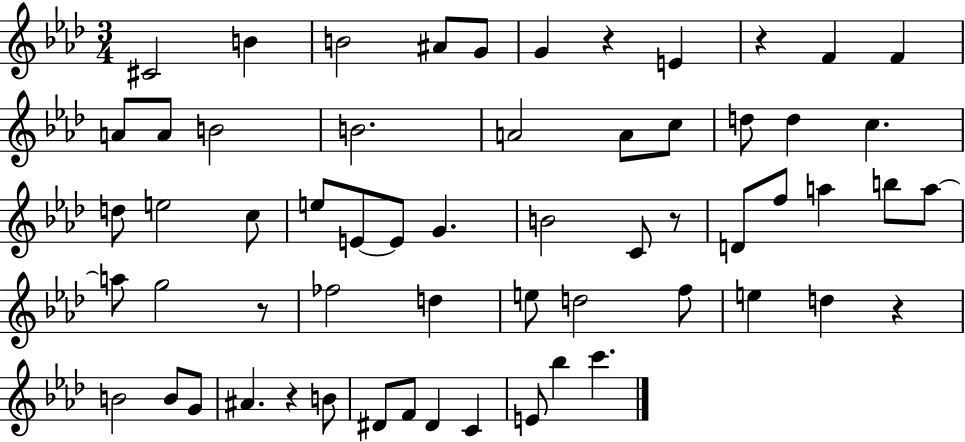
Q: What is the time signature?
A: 3/4